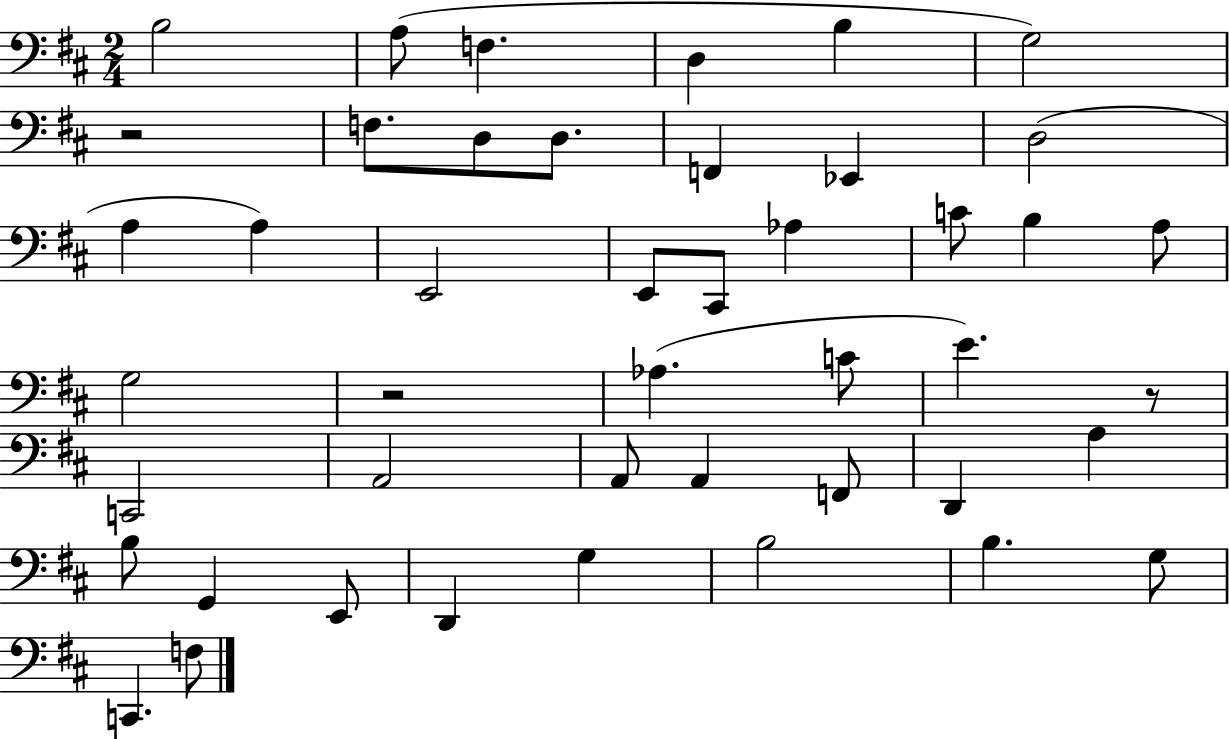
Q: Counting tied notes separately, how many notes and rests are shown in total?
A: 45